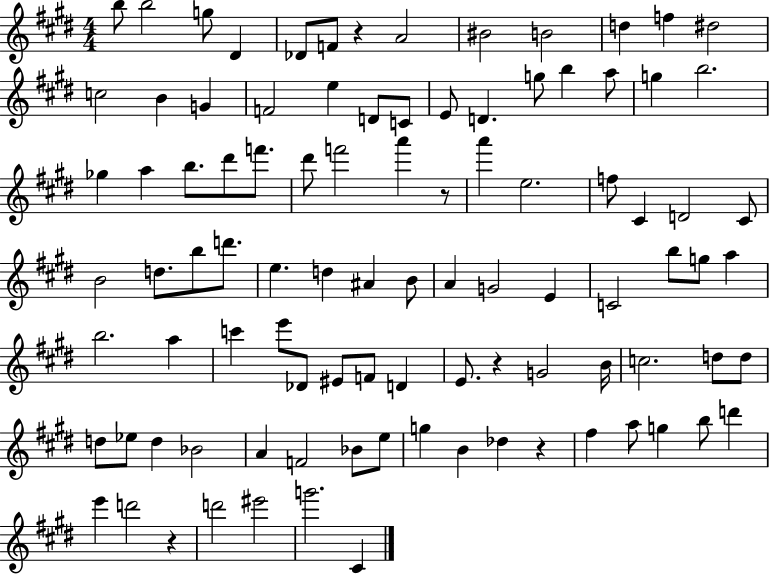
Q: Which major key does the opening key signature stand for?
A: E major